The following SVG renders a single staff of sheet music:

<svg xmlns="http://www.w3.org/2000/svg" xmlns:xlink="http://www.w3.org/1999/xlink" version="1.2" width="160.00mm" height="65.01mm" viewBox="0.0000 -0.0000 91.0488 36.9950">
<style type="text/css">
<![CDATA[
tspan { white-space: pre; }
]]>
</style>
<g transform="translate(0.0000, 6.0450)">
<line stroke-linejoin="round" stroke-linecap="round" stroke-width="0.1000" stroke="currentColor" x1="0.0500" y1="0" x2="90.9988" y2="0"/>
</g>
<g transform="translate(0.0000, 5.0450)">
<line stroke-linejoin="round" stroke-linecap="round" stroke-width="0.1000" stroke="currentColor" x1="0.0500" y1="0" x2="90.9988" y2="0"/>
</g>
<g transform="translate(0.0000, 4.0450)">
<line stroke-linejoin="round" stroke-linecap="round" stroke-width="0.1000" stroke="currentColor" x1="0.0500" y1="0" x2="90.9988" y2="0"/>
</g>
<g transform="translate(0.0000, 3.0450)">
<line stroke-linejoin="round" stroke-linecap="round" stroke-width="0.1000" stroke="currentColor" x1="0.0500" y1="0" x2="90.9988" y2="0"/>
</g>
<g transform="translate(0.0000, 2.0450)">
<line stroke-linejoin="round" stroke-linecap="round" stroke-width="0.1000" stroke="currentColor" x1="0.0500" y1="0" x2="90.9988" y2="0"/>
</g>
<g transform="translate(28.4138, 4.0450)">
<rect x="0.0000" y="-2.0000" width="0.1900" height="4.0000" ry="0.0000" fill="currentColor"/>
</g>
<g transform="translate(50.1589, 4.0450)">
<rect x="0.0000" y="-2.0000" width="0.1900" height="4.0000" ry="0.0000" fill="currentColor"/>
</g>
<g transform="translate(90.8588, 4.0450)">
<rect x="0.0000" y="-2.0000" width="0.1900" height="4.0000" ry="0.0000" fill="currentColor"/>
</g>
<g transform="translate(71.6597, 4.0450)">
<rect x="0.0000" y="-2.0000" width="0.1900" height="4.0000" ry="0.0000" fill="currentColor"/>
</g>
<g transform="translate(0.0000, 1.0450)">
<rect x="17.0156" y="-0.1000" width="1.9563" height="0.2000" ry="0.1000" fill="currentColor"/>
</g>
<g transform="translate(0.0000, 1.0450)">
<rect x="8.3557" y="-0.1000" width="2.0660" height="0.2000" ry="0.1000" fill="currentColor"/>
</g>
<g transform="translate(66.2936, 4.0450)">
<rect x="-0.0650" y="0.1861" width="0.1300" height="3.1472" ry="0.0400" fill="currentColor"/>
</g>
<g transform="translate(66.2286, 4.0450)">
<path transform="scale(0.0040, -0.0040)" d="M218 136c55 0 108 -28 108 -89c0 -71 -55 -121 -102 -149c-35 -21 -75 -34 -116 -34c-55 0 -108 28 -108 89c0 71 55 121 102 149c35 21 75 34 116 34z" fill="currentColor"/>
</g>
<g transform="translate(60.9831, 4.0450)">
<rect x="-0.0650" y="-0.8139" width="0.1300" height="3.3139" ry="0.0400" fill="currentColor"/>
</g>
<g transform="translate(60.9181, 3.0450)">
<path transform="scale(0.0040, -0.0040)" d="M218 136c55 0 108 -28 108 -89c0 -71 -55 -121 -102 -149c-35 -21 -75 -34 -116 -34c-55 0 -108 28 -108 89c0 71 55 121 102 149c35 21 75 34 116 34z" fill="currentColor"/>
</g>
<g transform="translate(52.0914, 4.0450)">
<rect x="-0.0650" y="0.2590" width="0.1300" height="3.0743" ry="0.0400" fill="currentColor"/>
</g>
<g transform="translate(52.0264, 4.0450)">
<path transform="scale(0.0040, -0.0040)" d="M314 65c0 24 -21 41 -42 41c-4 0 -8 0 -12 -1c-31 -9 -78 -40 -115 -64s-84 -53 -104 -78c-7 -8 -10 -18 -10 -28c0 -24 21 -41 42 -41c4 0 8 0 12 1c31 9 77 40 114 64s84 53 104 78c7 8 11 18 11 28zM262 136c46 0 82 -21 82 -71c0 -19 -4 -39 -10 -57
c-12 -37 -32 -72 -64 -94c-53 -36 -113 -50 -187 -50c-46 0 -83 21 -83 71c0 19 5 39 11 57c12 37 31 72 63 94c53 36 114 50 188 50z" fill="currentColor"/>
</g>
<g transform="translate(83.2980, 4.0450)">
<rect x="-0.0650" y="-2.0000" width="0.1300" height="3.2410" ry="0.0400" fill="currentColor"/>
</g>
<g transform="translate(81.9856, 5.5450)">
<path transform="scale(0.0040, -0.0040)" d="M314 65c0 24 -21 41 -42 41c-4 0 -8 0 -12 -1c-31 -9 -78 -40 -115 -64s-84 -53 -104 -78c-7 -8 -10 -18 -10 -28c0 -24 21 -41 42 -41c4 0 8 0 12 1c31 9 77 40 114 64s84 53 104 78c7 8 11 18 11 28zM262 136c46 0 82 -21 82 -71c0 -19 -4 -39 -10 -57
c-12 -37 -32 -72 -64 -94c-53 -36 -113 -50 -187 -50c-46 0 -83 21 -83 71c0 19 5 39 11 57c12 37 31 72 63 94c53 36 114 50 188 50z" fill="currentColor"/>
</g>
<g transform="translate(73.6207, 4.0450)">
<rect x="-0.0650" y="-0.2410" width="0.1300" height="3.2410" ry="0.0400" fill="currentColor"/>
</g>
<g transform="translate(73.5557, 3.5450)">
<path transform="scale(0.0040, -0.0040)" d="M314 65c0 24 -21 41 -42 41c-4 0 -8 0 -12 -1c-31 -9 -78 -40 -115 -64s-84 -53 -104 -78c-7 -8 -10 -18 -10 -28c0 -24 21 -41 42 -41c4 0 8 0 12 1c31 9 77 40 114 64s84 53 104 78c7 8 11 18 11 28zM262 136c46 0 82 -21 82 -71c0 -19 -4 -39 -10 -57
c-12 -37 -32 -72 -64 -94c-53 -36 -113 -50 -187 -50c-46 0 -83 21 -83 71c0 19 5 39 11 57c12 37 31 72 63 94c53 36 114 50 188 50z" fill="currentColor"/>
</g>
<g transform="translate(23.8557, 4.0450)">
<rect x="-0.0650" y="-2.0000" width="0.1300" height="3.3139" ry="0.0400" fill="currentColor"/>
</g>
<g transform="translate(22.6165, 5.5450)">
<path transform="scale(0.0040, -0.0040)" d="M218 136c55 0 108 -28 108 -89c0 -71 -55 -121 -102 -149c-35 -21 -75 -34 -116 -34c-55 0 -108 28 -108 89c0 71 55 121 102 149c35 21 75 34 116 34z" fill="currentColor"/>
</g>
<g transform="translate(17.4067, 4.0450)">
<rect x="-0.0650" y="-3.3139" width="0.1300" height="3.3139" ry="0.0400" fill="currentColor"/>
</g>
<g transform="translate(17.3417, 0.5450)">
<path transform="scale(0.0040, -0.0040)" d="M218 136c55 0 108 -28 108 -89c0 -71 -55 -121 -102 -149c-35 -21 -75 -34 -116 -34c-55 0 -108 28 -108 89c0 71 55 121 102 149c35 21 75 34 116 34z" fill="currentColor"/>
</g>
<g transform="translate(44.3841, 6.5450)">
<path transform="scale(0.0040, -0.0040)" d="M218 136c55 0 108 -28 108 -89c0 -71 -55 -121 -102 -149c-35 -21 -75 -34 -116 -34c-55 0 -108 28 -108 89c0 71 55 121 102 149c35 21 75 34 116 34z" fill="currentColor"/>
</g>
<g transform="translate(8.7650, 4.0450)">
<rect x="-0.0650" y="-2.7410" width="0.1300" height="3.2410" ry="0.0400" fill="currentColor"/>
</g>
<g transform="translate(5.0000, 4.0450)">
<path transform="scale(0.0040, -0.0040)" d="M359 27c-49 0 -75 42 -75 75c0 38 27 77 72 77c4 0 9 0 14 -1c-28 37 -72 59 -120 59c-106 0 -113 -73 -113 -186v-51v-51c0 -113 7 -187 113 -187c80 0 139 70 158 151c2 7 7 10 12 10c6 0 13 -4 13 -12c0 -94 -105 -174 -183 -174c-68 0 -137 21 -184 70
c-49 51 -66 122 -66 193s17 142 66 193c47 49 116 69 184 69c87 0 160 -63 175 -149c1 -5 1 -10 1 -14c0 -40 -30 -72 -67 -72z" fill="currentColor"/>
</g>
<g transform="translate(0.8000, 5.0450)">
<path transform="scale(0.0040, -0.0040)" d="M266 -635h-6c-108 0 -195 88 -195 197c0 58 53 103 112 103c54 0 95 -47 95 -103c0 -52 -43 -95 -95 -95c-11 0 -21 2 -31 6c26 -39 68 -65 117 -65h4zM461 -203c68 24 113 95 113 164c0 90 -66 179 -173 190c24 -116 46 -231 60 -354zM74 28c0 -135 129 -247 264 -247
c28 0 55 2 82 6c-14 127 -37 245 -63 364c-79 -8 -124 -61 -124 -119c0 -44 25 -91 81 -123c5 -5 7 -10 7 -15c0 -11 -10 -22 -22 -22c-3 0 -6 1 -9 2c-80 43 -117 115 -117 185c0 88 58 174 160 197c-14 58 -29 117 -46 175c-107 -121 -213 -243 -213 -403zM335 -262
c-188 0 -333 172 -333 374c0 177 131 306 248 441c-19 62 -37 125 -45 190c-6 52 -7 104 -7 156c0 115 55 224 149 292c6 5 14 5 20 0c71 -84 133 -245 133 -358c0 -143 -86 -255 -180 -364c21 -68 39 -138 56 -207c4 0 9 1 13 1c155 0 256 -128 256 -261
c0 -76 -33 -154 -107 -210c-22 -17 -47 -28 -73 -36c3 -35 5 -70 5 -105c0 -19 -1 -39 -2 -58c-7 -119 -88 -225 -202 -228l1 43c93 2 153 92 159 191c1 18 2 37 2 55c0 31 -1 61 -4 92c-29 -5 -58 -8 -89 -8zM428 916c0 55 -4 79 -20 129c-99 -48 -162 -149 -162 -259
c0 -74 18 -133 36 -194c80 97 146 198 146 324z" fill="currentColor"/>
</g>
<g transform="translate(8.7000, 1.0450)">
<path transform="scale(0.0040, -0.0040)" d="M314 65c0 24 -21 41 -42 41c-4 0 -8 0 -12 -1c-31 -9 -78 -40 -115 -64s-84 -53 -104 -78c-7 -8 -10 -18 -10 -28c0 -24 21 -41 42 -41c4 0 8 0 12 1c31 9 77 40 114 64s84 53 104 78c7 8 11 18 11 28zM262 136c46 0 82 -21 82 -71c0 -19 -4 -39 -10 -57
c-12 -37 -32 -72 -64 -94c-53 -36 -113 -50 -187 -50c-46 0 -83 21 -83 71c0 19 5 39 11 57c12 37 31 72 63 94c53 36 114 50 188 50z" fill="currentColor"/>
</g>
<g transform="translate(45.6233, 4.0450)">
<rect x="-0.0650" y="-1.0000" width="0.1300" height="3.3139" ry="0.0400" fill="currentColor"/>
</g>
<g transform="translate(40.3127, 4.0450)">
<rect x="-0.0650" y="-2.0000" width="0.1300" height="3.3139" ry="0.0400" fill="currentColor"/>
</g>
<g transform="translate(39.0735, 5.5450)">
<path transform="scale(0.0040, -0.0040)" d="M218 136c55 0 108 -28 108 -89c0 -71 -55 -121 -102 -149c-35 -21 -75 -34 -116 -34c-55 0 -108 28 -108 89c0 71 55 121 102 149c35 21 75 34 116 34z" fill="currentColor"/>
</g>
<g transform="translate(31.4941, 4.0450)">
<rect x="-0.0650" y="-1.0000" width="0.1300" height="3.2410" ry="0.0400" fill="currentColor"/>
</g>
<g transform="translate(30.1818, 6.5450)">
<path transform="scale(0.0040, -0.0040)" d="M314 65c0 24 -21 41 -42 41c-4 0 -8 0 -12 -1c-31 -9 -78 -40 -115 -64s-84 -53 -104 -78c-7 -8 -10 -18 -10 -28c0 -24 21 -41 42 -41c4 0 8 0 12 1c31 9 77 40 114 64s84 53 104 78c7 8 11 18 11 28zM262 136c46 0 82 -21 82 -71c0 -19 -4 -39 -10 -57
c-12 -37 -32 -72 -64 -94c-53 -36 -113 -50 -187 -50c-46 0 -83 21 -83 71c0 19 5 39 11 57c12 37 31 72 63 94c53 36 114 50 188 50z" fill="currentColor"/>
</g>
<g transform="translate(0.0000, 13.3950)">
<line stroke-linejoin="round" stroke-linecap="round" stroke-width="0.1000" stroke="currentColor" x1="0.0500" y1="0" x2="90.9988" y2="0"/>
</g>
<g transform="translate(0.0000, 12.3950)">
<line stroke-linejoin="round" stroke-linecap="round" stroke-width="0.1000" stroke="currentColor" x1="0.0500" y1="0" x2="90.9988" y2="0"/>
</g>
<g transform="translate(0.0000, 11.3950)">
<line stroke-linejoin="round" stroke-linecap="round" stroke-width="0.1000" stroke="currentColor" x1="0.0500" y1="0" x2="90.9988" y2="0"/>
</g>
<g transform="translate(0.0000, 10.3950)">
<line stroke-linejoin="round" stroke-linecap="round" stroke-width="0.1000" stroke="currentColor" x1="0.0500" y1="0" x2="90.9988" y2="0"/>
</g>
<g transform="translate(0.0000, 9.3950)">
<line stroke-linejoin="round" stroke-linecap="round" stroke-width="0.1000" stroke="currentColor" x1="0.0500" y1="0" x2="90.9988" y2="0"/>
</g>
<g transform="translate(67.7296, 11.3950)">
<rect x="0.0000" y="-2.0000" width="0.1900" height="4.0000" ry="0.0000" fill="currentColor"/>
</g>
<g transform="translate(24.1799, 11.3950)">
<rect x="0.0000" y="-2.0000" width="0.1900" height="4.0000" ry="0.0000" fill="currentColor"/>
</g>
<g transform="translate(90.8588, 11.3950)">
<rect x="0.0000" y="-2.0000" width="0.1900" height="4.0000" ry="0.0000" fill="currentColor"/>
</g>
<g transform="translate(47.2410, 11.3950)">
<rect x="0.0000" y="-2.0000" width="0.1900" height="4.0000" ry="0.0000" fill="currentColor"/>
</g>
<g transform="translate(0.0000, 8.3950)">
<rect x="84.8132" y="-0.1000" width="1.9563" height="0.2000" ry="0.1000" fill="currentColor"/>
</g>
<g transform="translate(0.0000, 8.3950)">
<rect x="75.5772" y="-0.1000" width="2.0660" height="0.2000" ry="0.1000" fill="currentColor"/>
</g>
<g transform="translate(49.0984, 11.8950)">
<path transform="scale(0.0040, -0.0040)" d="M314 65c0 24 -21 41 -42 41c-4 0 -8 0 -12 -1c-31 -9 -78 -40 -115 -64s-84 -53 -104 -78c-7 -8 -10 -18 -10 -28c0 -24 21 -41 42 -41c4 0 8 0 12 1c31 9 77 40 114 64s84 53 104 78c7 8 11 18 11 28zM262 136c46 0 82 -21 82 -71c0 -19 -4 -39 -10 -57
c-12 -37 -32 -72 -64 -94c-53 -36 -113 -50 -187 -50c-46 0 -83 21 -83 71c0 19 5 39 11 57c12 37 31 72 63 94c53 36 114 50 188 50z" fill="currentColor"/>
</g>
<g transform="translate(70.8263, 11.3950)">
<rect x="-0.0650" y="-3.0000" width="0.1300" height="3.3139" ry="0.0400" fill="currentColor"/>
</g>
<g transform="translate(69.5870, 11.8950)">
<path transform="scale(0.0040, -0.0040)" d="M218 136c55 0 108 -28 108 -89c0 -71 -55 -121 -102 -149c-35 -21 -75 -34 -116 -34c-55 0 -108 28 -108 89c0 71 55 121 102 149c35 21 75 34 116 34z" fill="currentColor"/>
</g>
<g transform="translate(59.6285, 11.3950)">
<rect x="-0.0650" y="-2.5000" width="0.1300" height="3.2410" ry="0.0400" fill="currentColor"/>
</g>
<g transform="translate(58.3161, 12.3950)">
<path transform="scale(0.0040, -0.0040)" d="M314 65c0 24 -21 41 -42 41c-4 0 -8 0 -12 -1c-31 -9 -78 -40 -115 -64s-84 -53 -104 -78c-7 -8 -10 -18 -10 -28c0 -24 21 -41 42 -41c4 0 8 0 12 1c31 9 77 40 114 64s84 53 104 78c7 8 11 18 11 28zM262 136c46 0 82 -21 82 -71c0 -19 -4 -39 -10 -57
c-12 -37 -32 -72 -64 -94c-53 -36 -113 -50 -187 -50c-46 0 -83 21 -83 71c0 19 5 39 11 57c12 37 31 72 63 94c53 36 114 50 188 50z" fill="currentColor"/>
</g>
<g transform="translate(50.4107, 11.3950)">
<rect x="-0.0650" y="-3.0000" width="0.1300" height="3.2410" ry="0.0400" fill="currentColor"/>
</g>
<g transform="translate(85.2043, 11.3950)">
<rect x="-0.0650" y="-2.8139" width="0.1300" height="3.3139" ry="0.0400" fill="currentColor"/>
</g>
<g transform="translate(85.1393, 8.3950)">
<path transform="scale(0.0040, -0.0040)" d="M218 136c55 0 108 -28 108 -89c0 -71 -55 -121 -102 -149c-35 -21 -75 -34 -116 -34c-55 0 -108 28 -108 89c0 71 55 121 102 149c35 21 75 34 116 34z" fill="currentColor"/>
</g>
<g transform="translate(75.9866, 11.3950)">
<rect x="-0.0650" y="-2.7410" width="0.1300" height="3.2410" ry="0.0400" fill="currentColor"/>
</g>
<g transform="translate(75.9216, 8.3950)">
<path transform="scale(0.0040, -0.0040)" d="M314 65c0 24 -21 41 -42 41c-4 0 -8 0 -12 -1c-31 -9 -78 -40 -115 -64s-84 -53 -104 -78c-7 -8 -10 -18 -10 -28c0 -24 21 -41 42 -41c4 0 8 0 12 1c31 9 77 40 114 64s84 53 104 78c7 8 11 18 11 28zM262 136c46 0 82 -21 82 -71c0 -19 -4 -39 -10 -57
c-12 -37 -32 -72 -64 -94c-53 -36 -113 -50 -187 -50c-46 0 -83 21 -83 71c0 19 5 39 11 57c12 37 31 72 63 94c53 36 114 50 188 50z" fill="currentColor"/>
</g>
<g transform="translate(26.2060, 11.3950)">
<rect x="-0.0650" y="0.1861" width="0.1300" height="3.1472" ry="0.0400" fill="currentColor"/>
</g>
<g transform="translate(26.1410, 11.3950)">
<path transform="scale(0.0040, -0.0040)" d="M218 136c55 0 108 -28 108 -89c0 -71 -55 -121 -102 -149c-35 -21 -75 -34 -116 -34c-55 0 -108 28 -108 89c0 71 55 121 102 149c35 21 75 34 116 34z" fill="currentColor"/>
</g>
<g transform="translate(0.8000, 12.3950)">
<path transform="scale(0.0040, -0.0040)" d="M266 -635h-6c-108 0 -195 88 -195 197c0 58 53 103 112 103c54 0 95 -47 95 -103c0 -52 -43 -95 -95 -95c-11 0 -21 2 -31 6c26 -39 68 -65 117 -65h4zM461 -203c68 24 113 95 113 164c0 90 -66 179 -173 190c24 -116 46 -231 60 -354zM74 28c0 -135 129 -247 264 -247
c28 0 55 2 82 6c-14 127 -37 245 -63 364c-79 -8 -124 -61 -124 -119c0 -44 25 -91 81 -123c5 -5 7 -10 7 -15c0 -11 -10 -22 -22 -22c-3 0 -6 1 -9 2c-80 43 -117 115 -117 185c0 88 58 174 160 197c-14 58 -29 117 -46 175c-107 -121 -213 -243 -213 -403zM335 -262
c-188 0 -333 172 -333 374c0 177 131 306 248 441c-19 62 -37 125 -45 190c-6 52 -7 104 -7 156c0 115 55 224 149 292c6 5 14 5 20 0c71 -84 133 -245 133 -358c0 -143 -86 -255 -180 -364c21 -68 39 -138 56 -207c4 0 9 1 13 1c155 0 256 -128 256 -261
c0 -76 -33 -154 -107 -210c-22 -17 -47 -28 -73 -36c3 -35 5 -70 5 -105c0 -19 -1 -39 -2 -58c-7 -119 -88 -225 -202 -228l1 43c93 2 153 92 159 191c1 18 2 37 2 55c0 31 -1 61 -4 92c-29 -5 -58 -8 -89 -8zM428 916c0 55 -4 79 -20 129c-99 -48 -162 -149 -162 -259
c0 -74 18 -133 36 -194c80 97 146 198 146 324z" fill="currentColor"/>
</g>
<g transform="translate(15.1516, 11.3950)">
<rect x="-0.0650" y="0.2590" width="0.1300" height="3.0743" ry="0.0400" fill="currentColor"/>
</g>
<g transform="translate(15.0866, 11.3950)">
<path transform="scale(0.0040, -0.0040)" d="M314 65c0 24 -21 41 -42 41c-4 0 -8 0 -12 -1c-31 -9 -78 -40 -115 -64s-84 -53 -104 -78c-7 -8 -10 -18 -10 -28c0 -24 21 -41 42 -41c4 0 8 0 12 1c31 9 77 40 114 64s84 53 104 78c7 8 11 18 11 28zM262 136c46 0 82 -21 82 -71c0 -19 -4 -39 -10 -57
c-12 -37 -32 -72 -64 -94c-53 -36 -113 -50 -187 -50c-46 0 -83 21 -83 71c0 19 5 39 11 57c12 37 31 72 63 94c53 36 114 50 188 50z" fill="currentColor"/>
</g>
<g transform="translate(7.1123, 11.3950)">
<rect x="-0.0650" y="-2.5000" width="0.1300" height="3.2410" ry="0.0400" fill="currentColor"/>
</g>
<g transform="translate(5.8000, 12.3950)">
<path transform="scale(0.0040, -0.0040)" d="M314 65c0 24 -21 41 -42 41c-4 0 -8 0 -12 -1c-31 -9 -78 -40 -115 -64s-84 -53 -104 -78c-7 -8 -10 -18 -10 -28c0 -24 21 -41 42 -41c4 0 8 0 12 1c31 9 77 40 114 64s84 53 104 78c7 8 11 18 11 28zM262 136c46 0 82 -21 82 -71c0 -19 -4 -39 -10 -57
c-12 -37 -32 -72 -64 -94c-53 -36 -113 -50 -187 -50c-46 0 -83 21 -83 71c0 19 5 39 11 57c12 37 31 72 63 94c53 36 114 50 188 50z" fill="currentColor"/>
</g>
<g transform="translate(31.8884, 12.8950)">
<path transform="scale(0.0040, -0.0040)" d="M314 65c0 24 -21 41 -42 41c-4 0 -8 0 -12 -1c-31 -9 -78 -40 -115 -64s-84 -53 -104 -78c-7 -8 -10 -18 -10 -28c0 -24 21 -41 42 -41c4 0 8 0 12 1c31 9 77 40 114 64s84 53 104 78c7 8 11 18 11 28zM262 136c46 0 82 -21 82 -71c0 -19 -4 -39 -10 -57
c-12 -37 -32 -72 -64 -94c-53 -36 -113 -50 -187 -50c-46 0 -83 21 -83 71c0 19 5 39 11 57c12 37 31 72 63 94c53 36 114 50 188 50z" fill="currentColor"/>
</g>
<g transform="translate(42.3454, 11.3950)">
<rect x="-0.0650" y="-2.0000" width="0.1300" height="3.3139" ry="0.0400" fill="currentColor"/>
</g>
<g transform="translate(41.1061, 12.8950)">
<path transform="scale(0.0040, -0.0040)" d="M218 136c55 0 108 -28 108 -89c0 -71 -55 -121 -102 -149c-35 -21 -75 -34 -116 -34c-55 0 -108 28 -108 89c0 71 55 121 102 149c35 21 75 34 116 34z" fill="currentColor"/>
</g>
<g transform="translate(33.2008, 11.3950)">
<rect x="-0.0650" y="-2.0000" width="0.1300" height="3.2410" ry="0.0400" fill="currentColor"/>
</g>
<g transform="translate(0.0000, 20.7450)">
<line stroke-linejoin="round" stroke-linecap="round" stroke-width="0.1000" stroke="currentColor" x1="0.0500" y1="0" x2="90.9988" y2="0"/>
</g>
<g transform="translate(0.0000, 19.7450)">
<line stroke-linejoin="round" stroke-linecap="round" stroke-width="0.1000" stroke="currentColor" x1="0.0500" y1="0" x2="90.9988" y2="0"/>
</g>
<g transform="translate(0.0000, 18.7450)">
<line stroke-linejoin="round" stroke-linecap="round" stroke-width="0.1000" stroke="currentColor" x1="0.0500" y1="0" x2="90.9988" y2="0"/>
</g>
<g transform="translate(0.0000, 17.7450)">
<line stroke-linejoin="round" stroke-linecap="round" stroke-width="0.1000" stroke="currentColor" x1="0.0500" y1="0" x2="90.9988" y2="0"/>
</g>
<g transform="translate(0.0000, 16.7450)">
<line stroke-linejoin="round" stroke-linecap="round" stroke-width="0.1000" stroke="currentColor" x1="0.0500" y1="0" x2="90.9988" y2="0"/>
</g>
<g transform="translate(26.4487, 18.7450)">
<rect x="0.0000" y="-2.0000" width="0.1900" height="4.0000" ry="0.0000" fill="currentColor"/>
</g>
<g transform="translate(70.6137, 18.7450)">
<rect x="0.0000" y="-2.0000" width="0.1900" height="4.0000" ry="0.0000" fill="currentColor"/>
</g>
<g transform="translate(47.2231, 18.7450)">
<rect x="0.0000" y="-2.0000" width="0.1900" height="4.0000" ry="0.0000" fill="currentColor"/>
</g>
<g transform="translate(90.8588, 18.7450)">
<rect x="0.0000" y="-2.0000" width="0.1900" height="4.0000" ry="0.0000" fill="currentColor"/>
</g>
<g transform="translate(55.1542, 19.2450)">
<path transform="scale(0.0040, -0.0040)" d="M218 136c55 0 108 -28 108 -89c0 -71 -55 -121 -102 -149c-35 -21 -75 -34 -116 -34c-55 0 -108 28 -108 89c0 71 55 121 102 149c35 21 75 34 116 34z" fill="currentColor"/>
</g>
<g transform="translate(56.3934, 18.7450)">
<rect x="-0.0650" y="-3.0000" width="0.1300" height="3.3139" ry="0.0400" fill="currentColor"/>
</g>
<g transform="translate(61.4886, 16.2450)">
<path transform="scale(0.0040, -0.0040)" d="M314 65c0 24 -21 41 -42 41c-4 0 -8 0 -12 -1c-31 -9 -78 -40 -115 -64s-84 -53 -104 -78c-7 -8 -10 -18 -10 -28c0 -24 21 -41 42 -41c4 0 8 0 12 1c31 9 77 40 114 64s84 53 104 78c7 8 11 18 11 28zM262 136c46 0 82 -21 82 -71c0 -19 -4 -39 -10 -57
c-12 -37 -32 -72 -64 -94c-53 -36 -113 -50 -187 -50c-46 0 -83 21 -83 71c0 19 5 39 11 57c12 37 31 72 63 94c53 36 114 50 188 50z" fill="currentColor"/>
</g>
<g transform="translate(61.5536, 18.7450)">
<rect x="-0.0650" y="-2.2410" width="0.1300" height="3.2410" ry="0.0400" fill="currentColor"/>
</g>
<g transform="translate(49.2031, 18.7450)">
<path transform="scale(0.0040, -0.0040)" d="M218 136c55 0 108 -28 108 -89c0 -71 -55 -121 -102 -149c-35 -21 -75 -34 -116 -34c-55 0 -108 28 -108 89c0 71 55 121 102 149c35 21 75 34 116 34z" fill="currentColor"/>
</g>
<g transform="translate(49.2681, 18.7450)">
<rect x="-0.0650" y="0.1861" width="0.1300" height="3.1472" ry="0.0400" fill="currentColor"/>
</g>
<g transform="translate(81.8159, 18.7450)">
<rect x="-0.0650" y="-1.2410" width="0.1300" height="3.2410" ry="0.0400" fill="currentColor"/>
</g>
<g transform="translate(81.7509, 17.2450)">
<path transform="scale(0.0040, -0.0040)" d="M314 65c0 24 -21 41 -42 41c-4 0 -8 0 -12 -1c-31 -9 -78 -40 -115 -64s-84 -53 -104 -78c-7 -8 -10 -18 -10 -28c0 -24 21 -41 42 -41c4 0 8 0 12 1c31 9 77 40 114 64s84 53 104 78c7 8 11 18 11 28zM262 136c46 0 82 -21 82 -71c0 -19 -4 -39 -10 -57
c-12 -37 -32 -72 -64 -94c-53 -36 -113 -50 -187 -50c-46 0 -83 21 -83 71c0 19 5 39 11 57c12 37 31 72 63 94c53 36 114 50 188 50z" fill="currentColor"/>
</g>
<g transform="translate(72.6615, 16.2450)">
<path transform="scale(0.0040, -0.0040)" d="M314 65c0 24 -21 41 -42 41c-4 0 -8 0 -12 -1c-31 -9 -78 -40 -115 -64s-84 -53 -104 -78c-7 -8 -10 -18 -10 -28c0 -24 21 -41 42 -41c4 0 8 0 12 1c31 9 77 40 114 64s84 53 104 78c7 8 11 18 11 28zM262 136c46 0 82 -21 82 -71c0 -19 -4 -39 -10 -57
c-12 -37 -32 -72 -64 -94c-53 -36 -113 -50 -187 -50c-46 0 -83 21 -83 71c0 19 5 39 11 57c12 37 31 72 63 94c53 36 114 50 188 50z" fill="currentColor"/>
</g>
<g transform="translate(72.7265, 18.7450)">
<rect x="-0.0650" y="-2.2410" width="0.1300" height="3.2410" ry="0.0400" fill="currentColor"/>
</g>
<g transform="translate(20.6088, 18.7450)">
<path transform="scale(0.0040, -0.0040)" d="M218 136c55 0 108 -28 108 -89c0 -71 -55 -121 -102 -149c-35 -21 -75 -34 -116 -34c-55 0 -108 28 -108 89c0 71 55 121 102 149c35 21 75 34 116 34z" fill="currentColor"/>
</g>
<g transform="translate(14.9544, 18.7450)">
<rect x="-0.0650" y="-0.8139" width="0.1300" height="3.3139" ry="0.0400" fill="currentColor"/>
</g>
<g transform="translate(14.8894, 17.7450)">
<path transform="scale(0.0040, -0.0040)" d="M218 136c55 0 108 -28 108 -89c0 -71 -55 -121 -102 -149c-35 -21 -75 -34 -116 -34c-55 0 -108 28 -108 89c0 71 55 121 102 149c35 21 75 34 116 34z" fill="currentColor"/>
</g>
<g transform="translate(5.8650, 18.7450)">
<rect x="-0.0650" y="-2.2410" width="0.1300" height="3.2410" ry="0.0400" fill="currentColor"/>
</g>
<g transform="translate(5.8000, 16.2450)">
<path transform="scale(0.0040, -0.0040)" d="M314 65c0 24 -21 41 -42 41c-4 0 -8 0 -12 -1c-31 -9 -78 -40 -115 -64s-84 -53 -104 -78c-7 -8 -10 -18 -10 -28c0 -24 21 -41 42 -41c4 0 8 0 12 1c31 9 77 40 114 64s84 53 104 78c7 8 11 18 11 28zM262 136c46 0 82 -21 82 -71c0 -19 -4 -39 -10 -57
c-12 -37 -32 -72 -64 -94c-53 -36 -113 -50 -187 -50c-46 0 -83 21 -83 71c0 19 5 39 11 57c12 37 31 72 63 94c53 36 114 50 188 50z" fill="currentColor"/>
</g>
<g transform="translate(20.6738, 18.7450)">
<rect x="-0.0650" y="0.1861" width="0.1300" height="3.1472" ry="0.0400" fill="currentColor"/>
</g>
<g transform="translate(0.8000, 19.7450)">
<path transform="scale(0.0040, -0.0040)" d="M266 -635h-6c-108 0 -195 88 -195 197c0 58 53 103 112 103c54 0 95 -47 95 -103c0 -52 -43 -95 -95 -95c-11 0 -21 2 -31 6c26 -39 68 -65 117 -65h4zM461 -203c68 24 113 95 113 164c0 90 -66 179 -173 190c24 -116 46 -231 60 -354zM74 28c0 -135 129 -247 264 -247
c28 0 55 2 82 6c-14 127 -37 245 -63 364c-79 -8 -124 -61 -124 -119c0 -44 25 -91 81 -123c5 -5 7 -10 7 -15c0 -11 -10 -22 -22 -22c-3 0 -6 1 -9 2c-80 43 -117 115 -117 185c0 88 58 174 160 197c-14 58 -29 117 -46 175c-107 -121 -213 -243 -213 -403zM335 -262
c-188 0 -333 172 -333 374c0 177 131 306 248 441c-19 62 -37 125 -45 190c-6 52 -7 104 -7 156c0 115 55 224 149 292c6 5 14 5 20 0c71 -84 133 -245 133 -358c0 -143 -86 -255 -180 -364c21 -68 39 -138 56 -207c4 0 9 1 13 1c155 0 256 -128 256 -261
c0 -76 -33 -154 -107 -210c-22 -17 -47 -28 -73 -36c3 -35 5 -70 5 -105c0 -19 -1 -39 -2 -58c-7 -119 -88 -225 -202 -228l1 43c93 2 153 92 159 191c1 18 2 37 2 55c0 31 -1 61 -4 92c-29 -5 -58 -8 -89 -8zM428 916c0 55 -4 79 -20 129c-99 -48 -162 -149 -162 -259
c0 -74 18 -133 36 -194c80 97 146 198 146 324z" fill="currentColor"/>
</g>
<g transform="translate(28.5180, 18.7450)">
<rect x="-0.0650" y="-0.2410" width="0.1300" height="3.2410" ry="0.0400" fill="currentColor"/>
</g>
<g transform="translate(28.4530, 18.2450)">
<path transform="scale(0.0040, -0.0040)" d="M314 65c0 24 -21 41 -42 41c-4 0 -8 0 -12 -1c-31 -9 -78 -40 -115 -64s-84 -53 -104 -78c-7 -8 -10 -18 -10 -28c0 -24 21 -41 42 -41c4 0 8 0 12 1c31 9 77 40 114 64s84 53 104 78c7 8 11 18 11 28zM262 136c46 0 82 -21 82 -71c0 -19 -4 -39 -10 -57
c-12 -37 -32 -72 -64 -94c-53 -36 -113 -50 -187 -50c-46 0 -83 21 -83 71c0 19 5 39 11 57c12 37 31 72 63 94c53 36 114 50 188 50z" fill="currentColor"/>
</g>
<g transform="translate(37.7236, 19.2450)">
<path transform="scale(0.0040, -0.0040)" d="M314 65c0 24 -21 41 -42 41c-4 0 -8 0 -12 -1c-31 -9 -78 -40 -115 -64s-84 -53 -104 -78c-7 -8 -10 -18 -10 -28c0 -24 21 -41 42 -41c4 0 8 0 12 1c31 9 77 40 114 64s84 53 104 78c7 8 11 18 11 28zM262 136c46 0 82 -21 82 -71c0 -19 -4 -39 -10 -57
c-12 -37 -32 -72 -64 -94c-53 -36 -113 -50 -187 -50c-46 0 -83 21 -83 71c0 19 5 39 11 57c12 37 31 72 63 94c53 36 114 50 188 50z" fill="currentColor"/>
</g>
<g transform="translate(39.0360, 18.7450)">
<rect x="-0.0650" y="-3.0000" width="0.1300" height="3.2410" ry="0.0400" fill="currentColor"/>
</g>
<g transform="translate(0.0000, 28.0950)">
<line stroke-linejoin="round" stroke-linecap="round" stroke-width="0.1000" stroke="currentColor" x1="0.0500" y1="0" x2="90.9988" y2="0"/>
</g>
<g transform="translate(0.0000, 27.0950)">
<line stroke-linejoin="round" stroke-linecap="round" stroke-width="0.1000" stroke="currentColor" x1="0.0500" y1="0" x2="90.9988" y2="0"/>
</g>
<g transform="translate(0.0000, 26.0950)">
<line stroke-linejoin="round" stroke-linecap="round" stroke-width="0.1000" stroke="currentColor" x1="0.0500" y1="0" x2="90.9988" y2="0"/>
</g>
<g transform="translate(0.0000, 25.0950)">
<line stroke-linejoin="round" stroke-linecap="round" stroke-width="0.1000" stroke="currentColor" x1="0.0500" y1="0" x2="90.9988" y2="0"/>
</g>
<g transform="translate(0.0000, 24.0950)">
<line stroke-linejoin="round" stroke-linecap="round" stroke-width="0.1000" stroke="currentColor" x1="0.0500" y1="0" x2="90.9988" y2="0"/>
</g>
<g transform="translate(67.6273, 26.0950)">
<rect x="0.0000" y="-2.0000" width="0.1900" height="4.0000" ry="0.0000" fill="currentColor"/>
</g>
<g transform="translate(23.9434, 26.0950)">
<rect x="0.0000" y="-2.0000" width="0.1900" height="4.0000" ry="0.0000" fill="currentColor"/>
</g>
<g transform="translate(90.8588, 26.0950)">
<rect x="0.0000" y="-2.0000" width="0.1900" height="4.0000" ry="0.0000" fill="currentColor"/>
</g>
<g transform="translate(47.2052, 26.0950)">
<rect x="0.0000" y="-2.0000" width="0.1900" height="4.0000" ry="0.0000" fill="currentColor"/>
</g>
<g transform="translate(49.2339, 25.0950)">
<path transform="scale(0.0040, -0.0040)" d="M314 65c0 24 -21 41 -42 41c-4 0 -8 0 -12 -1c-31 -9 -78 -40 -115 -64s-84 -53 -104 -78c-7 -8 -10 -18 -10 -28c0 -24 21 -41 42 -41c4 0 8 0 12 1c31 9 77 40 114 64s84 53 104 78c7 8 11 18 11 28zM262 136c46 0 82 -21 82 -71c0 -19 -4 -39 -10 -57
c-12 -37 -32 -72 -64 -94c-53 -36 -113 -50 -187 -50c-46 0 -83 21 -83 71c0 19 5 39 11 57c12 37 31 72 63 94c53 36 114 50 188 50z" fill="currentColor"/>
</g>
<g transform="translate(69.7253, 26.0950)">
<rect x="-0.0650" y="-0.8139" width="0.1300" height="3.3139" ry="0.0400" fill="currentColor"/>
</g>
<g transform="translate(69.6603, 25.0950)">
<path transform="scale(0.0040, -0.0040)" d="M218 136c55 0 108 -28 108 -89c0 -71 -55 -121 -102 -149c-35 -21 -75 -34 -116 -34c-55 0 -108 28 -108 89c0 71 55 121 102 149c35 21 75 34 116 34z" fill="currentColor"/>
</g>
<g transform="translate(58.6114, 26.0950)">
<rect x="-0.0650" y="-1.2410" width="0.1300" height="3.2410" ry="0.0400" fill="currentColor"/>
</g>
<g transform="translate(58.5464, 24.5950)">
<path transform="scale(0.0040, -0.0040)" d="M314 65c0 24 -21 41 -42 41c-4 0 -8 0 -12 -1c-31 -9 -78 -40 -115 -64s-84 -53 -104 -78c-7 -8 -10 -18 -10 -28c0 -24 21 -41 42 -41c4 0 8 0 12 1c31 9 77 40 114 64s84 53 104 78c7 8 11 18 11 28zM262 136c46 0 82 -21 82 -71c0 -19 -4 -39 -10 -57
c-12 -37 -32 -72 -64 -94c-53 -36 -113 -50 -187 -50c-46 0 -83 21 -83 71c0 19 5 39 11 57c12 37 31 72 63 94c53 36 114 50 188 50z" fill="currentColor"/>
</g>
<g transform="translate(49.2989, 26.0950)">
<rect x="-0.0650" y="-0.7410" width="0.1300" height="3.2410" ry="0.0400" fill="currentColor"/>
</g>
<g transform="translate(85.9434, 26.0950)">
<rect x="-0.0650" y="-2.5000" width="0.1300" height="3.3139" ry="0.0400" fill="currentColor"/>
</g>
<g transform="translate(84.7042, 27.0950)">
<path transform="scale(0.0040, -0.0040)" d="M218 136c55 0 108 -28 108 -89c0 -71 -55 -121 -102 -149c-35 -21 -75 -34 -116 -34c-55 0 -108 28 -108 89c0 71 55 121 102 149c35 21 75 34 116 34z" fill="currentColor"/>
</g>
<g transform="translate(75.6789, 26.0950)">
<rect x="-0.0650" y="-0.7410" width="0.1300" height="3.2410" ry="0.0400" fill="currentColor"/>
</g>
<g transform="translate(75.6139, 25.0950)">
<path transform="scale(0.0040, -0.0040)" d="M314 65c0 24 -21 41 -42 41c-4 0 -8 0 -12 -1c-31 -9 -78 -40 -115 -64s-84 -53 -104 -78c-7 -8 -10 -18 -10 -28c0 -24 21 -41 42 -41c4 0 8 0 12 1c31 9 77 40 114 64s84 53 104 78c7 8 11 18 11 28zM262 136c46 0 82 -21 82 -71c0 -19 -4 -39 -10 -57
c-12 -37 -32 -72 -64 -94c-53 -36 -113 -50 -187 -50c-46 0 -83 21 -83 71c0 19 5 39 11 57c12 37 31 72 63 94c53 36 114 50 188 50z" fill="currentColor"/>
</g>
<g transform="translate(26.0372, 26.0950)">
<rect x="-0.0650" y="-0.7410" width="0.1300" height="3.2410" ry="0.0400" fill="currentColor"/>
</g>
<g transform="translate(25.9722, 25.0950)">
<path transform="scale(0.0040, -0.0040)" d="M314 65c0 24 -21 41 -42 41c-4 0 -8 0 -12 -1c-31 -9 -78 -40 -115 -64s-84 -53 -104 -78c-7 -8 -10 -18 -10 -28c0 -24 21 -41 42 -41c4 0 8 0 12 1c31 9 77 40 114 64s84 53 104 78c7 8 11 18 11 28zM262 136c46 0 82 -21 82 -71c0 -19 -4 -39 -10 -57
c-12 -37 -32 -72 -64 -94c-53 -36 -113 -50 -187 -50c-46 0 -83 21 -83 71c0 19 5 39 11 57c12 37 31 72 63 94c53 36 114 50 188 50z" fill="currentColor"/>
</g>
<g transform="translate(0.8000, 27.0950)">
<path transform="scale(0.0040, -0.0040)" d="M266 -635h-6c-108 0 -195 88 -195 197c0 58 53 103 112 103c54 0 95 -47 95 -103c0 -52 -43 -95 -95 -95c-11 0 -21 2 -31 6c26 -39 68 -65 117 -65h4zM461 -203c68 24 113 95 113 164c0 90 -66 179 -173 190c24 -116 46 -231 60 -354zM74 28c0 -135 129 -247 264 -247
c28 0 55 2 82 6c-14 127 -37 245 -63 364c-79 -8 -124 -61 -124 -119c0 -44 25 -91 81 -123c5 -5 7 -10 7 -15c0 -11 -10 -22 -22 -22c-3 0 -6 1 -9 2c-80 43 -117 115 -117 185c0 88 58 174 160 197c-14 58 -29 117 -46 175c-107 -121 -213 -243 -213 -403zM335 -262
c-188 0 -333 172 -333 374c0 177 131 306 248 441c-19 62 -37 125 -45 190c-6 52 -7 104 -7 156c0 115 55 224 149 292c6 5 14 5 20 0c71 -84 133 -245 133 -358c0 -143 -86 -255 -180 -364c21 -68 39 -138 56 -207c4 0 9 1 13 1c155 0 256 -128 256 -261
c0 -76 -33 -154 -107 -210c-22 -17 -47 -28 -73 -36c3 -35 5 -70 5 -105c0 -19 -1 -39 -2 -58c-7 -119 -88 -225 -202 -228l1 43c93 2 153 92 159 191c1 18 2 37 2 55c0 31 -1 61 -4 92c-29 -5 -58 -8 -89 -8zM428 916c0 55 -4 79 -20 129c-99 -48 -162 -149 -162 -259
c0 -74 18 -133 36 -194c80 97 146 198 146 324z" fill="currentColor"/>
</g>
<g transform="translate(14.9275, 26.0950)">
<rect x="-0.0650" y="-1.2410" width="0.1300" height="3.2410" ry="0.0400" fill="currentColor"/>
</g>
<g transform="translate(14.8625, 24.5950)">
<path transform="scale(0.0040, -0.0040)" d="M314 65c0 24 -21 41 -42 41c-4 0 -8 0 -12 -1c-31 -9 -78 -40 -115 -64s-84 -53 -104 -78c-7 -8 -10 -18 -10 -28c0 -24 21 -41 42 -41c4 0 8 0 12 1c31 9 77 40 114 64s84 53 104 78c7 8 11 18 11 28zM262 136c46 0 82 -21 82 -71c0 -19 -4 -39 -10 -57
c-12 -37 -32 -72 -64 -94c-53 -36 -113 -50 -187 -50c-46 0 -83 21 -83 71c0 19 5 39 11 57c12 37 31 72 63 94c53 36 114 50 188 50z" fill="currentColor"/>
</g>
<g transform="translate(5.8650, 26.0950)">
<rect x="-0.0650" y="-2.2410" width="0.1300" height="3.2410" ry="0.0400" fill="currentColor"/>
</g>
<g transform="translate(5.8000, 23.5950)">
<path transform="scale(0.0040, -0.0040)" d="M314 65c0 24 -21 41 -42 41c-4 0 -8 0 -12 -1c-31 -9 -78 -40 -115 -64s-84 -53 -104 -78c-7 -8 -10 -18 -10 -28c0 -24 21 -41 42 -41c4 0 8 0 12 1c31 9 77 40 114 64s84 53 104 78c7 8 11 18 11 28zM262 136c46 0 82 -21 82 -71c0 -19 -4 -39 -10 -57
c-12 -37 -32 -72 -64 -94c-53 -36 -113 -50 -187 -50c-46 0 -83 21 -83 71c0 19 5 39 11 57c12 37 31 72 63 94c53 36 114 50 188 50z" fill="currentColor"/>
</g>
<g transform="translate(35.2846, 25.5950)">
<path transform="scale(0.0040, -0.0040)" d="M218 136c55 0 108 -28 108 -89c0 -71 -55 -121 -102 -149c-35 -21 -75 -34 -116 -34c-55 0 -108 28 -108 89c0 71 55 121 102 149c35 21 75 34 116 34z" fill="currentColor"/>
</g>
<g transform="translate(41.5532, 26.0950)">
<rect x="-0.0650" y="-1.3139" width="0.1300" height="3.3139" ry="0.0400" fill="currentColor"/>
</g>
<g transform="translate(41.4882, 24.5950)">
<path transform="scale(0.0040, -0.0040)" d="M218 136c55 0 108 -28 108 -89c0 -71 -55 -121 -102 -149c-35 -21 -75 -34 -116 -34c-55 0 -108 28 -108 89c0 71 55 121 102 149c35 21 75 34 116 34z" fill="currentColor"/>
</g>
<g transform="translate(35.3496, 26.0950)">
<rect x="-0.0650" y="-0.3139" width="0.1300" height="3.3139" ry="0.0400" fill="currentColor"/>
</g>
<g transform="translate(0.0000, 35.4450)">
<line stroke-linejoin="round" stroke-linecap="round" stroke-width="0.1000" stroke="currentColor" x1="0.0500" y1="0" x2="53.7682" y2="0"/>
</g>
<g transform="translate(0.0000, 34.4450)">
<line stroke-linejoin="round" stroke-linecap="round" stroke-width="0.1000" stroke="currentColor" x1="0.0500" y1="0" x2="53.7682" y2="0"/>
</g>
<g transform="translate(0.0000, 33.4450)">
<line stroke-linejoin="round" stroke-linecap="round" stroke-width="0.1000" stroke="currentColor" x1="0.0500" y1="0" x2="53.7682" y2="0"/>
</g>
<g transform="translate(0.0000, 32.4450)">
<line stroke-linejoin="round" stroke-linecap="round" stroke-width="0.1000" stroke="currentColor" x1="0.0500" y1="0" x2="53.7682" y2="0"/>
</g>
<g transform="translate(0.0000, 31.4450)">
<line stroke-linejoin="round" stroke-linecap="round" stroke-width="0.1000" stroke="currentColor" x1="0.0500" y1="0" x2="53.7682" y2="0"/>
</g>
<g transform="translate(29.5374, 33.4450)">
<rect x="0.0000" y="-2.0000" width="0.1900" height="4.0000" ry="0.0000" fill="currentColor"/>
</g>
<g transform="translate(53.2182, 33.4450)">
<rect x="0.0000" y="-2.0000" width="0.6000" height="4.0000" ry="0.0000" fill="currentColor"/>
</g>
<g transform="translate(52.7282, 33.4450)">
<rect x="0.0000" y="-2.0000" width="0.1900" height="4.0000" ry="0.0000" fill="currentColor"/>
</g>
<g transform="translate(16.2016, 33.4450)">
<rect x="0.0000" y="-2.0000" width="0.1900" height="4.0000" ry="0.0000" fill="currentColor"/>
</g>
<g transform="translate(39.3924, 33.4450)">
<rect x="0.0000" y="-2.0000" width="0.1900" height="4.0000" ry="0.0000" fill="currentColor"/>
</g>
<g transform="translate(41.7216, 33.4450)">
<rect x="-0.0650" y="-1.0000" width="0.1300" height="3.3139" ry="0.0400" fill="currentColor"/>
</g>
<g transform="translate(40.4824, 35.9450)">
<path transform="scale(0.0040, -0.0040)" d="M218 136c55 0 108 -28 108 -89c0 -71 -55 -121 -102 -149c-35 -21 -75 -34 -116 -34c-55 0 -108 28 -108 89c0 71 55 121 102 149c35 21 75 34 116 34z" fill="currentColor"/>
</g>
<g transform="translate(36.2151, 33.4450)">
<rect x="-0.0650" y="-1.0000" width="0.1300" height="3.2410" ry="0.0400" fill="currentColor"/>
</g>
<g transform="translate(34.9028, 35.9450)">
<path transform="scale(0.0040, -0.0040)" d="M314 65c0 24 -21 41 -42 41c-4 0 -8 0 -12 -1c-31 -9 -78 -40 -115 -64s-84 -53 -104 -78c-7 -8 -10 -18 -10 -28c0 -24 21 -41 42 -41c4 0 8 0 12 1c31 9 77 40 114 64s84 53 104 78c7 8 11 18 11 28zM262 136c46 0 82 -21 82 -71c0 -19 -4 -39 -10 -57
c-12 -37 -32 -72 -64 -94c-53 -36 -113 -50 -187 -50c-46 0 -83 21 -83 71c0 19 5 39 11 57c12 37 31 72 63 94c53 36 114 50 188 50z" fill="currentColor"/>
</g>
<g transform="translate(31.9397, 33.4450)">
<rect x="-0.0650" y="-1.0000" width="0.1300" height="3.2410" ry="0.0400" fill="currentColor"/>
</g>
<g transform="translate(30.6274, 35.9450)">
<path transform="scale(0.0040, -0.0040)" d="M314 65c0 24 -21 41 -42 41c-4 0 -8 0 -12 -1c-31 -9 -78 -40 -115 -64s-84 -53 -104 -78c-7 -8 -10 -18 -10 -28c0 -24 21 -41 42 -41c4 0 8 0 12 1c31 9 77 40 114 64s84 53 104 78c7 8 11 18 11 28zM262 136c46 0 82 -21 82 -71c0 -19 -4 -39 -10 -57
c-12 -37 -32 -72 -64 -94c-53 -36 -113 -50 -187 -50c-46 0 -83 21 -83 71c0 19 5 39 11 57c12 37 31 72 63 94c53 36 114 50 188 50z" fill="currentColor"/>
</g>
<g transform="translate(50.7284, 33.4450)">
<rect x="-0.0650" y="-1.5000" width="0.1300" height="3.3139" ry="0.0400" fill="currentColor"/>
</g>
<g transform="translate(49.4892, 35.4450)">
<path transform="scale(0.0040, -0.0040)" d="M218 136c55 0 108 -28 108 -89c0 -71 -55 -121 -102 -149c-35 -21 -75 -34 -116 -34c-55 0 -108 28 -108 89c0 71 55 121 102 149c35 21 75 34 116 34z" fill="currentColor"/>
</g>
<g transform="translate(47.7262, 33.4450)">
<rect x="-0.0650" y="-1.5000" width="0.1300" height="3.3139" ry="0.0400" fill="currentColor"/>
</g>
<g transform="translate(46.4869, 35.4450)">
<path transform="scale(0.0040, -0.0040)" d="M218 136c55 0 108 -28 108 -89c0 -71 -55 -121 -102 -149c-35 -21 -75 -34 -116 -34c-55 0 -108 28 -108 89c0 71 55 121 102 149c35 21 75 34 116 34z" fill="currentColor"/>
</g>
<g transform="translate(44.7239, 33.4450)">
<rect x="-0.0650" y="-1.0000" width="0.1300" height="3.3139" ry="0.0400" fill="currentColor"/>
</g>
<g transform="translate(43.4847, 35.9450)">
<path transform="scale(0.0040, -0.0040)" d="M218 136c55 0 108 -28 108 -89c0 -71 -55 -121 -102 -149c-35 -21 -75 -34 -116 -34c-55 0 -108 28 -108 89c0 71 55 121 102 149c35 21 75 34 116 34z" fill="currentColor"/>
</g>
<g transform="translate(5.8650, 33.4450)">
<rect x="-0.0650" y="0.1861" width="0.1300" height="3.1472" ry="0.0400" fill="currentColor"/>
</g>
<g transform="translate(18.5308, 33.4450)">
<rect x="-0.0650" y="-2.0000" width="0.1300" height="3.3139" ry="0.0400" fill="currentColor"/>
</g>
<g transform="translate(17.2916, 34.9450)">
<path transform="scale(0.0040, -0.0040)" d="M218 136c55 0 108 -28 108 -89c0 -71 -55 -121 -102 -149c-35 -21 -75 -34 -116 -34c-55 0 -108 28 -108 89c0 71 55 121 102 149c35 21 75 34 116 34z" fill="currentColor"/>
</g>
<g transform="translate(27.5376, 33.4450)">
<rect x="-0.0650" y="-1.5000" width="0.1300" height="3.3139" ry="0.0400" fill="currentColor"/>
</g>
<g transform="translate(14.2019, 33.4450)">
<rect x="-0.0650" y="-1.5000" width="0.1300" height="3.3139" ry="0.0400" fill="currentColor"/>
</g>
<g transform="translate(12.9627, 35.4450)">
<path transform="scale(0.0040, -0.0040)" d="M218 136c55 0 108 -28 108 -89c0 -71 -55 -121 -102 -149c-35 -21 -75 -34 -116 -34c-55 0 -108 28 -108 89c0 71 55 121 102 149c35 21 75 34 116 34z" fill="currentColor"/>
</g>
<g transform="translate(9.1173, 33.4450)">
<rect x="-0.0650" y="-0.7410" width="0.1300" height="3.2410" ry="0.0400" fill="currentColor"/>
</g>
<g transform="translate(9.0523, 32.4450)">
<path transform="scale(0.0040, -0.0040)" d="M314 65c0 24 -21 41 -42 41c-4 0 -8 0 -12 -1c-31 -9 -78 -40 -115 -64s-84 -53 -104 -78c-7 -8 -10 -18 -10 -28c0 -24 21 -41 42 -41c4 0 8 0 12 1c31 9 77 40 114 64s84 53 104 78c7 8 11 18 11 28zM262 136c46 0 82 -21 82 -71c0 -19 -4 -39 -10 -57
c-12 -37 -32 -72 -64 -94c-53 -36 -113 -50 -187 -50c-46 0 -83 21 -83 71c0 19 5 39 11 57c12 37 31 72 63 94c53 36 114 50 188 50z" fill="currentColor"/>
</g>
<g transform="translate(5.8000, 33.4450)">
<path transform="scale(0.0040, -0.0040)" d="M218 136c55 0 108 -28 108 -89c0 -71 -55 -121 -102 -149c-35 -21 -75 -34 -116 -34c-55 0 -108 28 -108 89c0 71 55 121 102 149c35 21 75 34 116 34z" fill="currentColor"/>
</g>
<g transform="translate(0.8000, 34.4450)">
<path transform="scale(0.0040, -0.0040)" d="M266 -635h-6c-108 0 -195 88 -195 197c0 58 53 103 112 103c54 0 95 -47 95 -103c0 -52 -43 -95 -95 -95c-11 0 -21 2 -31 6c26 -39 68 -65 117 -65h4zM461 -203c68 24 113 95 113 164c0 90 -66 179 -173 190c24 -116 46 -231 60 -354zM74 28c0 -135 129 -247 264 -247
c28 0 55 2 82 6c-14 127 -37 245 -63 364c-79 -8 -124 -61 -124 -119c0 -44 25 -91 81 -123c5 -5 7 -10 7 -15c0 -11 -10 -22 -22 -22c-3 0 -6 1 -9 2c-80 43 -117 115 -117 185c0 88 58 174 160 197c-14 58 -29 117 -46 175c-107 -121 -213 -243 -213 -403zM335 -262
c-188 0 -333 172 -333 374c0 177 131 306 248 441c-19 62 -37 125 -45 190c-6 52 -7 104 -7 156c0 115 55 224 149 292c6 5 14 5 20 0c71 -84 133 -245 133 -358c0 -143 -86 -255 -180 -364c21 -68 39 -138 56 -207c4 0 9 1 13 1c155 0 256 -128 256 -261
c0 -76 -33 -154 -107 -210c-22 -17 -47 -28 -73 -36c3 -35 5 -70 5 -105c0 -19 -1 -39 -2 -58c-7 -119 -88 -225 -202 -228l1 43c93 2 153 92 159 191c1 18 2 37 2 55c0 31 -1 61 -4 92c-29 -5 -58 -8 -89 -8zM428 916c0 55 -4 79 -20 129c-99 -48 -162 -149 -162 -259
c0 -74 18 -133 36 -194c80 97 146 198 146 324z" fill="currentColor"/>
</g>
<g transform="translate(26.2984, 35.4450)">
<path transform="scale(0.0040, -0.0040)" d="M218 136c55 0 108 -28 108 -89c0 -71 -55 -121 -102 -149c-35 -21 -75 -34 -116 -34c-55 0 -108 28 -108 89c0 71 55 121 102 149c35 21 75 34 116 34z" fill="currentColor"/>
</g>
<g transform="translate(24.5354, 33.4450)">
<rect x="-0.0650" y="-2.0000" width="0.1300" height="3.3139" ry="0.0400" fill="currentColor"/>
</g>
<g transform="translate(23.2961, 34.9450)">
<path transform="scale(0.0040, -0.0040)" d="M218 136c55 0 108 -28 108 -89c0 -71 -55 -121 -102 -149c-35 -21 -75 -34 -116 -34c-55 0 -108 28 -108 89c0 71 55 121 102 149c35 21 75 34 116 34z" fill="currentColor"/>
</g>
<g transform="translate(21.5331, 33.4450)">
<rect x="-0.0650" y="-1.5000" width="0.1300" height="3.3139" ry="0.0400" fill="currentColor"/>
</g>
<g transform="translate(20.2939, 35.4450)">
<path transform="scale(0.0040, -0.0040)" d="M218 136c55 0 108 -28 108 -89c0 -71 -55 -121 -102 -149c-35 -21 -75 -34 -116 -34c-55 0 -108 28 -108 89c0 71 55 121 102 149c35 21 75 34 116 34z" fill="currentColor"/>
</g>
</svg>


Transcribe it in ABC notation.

X:1
T:
M:C
L:1/8
K:C
a4 b2 F2 | D4 F2 D2 | B4 d2 B2 | c4 F4 |
G4 B4 | B2 F4 F2 | A4 G4 | A2 a4 a2 |
g4 d2 B2 | c4 A4 | B2 A2 g4 | g4 e4 |
g4 e4 | d4 c2 e2 | d4 e4 | d2 d4 G2 |
B2 d4 E2 | F2 E2 F2 E2 | D4 D4 | D2 D2 E2 E2 |]